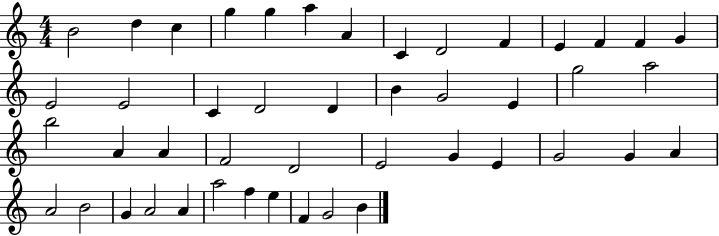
{
  \clef treble
  \numericTimeSignature
  \time 4/4
  \key c \major
  b'2 d''4 c''4 | g''4 g''4 a''4 a'4 | c'4 d'2 f'4 | e'4 f'4 f'4 g'4 | \break e'2 e'2 | c'4 d'2 d'4 | b'4 g'2 e'4 | g''2 a''2 | \break b''2 a'4 a'4 | f'2 d'2 | e'2 g'4 e'4 | g'2 g'4 a'4 | \break a'2 b'2 | g'4 a'2 a'4 | a''2 f''4 e''4 | f'4 g'2 b'4 | \break \bar "|."
}